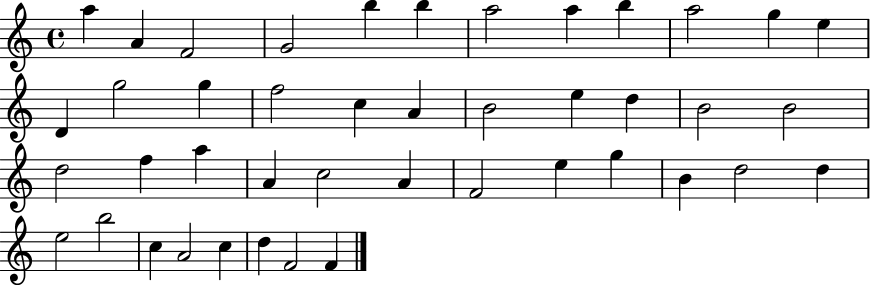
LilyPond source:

{
  \clef treble
  \time 4/4
  \defaultTimeSignature
  \key c \major
  a''4 a'4 f'2 | g'2 b''4 b''4 | a''2 a''4 b''4 | a''2 g''4 e''4 | \break d'4 g''2 g''4 | f''2 c''4 a'4 | b'2 e''4 d''4 | b'2 b'2 | \break d''2 f''4 a''4 | a'4 c''2 a'4 | f'2 e''4 g''4 | b'4 d''2 d''4 | \break e''2 b''2 | c''4 a'2 c''4 | d''4 f'2 f'4 | \bar "|."
}